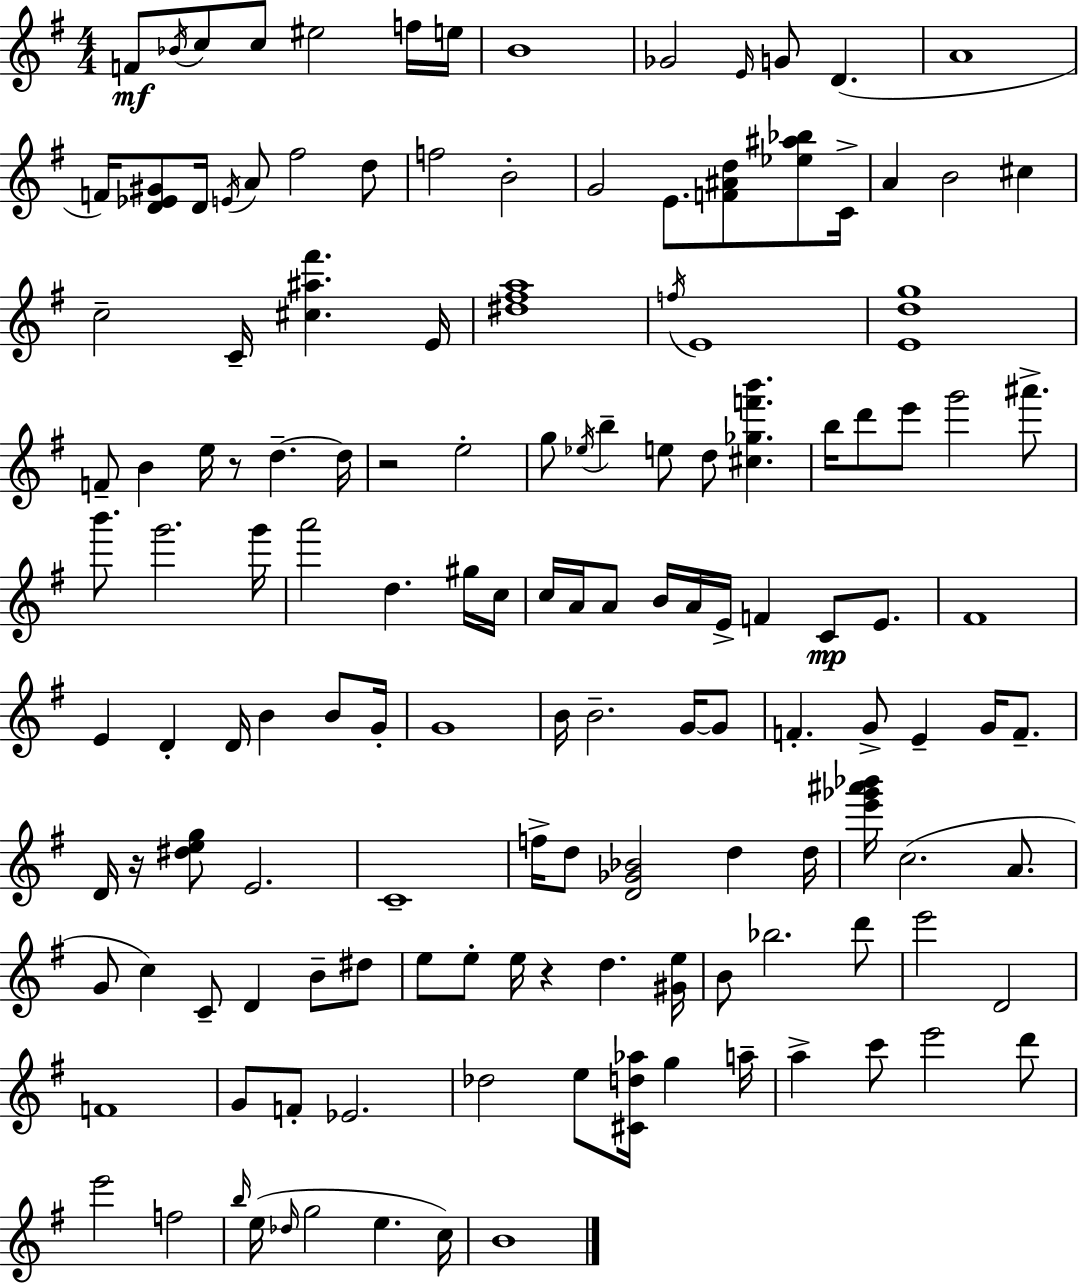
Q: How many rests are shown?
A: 4